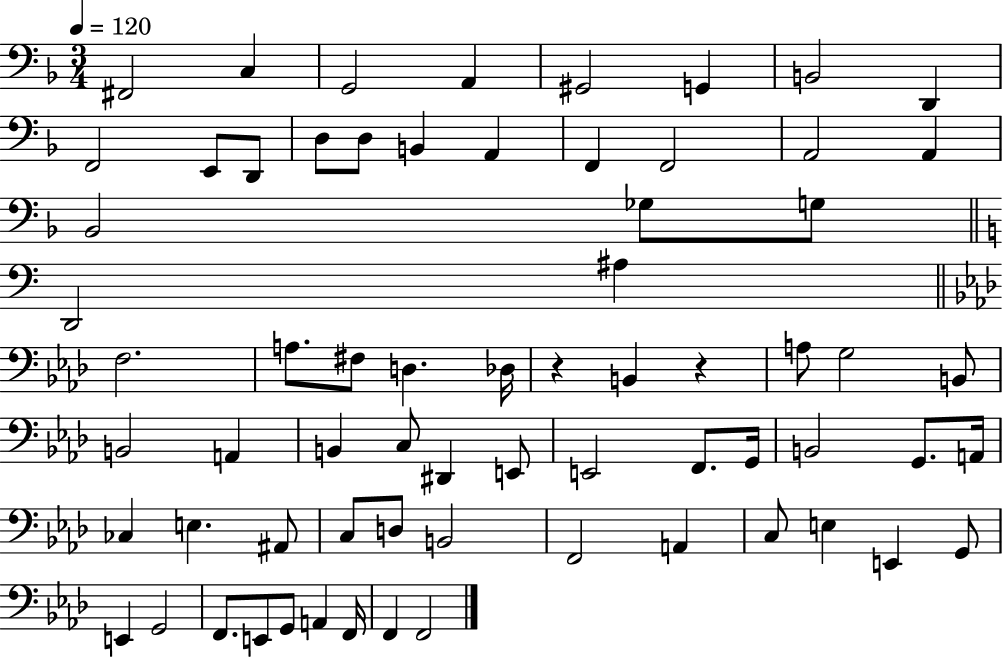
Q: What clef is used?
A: bass